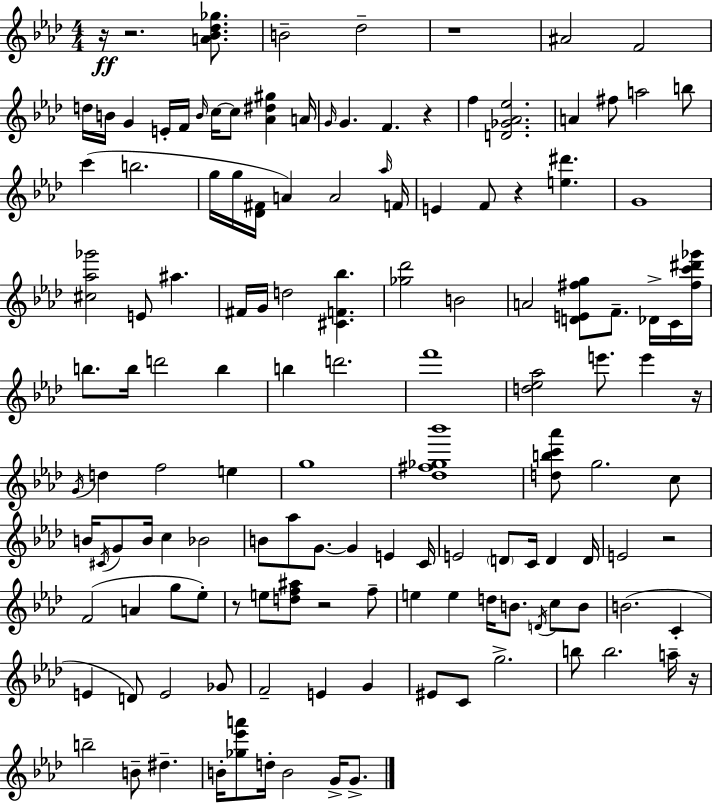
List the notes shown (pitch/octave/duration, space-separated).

R/s R/h. [A4,Bb4,Db5,Gb5]/e. B4/h Db5/h R/w A#4/h F4/h D5/s B4/s G4/q E4/s F4/s {B4/s} C5/s C5/e [Ab4,D#5,G#5]/q A4/s {G4/s} G4/q. F4/q. R/q F5/q [D4,Gb4,Ab4,Eb5]/h. A4/q F#5/e A5/h B5/e C6/q B5/h. G5/s G5/s [Db4,F#4]/s A4/q A4/h {Ab5/s} F4/s E4/q F4/e R/q [E5,D#6]/q. G4/w [C#5,Ab5,Gb6]/h E4/e A#5/q. F#4/s G4/s D5/h [C#4,F4,Bb5]/q. [Gb5,Db6]/h B4/h A4/h [D4,E4,F#5,G5]/e F4/e. Db4/s C4/s [F#5,C6,D#6,Gb6]/s B5/e. B5/s D6/h B5/q B5/q D6/h. F6/w [D5,Eb5,Ab5]/h E6/e. E6/q R/s {G4/s} D5/q F5/h E5/q G5/w [Db5,F#5,Gb5,Bb6]/w [D5,B5,C6,Ab6]/e G5/h. C5/e B4/s {C#4/s} G4/e B4/s C5/q Bb4/h B4/e Ab5/e G4/e. G4/q E4/q C4/s E4/h D4/e C4/s D4/q D4/s E4/h R/h F4/h A4/q G5/e Eb5/e R/e E5/e [D5,F5,A#5]/e R/h F5/e E5/q E5/q D5/s B4/e. {D4/s} C5/e B4/e B4/h. C4/q E4/q D4/e E4/h Gb4/e F4/h E4/q G4/q E#4/e C4/e G5/h. B5/e B5/h. A5/s R/s B5/h B4/e D#5/q. B4/s [Gb5,Eb6,A6]/e D5/s B4/h G4/s G4/e.